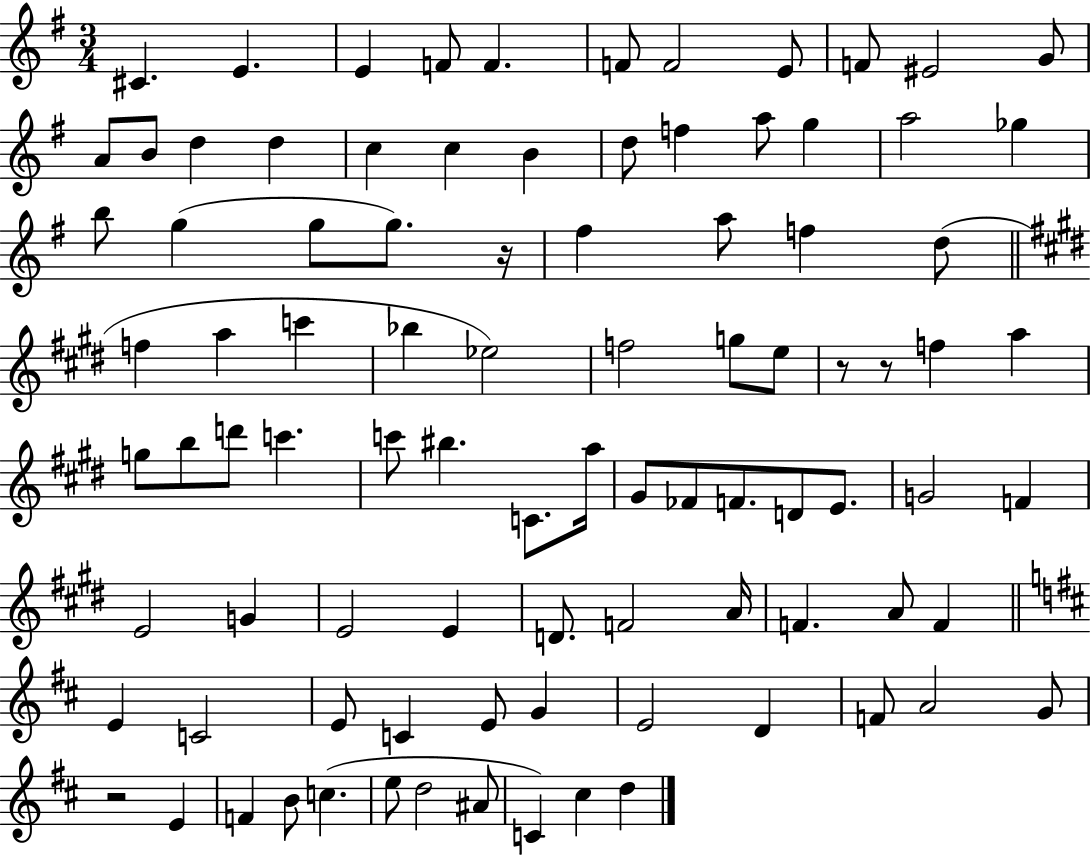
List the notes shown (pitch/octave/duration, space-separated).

C#4/q. E4/q. E4/q F4/e F4/q. F4/e F4/h E4/e F4/e E#4/h G4/e A4/e B4/e D5/q D5/q C5/q C5/q B4/q D5/e F5/q A5/e G5/q A5/h Gb5/q B5/e G5/q G5/e G5/e. R/s F#5/q A5/e F5/q D5/e F5/q A5/q C6/q Bb5/q Eb5/h F5/h G5/e E5/e R/e R/e F5/q A5/q G5/e B5/e D6/e C6/q. C6/e B#5/q. C4/e. A5/s G#4/e Fb4/e F4/e. D4/e E4/e. G4/h F4/q E4/h G4/q E4/h E4/q D4/e. F4/h A4/s F4/q. A4/e F4/q E4/q C4/h E4/e C4/q E4/e G4/q E4/h D4/q F4/e A4/h G4/e R/h E4/q F4/q B4/e C5/q. E5/e D5/h A#4/e C4/q C#5/q D5/q